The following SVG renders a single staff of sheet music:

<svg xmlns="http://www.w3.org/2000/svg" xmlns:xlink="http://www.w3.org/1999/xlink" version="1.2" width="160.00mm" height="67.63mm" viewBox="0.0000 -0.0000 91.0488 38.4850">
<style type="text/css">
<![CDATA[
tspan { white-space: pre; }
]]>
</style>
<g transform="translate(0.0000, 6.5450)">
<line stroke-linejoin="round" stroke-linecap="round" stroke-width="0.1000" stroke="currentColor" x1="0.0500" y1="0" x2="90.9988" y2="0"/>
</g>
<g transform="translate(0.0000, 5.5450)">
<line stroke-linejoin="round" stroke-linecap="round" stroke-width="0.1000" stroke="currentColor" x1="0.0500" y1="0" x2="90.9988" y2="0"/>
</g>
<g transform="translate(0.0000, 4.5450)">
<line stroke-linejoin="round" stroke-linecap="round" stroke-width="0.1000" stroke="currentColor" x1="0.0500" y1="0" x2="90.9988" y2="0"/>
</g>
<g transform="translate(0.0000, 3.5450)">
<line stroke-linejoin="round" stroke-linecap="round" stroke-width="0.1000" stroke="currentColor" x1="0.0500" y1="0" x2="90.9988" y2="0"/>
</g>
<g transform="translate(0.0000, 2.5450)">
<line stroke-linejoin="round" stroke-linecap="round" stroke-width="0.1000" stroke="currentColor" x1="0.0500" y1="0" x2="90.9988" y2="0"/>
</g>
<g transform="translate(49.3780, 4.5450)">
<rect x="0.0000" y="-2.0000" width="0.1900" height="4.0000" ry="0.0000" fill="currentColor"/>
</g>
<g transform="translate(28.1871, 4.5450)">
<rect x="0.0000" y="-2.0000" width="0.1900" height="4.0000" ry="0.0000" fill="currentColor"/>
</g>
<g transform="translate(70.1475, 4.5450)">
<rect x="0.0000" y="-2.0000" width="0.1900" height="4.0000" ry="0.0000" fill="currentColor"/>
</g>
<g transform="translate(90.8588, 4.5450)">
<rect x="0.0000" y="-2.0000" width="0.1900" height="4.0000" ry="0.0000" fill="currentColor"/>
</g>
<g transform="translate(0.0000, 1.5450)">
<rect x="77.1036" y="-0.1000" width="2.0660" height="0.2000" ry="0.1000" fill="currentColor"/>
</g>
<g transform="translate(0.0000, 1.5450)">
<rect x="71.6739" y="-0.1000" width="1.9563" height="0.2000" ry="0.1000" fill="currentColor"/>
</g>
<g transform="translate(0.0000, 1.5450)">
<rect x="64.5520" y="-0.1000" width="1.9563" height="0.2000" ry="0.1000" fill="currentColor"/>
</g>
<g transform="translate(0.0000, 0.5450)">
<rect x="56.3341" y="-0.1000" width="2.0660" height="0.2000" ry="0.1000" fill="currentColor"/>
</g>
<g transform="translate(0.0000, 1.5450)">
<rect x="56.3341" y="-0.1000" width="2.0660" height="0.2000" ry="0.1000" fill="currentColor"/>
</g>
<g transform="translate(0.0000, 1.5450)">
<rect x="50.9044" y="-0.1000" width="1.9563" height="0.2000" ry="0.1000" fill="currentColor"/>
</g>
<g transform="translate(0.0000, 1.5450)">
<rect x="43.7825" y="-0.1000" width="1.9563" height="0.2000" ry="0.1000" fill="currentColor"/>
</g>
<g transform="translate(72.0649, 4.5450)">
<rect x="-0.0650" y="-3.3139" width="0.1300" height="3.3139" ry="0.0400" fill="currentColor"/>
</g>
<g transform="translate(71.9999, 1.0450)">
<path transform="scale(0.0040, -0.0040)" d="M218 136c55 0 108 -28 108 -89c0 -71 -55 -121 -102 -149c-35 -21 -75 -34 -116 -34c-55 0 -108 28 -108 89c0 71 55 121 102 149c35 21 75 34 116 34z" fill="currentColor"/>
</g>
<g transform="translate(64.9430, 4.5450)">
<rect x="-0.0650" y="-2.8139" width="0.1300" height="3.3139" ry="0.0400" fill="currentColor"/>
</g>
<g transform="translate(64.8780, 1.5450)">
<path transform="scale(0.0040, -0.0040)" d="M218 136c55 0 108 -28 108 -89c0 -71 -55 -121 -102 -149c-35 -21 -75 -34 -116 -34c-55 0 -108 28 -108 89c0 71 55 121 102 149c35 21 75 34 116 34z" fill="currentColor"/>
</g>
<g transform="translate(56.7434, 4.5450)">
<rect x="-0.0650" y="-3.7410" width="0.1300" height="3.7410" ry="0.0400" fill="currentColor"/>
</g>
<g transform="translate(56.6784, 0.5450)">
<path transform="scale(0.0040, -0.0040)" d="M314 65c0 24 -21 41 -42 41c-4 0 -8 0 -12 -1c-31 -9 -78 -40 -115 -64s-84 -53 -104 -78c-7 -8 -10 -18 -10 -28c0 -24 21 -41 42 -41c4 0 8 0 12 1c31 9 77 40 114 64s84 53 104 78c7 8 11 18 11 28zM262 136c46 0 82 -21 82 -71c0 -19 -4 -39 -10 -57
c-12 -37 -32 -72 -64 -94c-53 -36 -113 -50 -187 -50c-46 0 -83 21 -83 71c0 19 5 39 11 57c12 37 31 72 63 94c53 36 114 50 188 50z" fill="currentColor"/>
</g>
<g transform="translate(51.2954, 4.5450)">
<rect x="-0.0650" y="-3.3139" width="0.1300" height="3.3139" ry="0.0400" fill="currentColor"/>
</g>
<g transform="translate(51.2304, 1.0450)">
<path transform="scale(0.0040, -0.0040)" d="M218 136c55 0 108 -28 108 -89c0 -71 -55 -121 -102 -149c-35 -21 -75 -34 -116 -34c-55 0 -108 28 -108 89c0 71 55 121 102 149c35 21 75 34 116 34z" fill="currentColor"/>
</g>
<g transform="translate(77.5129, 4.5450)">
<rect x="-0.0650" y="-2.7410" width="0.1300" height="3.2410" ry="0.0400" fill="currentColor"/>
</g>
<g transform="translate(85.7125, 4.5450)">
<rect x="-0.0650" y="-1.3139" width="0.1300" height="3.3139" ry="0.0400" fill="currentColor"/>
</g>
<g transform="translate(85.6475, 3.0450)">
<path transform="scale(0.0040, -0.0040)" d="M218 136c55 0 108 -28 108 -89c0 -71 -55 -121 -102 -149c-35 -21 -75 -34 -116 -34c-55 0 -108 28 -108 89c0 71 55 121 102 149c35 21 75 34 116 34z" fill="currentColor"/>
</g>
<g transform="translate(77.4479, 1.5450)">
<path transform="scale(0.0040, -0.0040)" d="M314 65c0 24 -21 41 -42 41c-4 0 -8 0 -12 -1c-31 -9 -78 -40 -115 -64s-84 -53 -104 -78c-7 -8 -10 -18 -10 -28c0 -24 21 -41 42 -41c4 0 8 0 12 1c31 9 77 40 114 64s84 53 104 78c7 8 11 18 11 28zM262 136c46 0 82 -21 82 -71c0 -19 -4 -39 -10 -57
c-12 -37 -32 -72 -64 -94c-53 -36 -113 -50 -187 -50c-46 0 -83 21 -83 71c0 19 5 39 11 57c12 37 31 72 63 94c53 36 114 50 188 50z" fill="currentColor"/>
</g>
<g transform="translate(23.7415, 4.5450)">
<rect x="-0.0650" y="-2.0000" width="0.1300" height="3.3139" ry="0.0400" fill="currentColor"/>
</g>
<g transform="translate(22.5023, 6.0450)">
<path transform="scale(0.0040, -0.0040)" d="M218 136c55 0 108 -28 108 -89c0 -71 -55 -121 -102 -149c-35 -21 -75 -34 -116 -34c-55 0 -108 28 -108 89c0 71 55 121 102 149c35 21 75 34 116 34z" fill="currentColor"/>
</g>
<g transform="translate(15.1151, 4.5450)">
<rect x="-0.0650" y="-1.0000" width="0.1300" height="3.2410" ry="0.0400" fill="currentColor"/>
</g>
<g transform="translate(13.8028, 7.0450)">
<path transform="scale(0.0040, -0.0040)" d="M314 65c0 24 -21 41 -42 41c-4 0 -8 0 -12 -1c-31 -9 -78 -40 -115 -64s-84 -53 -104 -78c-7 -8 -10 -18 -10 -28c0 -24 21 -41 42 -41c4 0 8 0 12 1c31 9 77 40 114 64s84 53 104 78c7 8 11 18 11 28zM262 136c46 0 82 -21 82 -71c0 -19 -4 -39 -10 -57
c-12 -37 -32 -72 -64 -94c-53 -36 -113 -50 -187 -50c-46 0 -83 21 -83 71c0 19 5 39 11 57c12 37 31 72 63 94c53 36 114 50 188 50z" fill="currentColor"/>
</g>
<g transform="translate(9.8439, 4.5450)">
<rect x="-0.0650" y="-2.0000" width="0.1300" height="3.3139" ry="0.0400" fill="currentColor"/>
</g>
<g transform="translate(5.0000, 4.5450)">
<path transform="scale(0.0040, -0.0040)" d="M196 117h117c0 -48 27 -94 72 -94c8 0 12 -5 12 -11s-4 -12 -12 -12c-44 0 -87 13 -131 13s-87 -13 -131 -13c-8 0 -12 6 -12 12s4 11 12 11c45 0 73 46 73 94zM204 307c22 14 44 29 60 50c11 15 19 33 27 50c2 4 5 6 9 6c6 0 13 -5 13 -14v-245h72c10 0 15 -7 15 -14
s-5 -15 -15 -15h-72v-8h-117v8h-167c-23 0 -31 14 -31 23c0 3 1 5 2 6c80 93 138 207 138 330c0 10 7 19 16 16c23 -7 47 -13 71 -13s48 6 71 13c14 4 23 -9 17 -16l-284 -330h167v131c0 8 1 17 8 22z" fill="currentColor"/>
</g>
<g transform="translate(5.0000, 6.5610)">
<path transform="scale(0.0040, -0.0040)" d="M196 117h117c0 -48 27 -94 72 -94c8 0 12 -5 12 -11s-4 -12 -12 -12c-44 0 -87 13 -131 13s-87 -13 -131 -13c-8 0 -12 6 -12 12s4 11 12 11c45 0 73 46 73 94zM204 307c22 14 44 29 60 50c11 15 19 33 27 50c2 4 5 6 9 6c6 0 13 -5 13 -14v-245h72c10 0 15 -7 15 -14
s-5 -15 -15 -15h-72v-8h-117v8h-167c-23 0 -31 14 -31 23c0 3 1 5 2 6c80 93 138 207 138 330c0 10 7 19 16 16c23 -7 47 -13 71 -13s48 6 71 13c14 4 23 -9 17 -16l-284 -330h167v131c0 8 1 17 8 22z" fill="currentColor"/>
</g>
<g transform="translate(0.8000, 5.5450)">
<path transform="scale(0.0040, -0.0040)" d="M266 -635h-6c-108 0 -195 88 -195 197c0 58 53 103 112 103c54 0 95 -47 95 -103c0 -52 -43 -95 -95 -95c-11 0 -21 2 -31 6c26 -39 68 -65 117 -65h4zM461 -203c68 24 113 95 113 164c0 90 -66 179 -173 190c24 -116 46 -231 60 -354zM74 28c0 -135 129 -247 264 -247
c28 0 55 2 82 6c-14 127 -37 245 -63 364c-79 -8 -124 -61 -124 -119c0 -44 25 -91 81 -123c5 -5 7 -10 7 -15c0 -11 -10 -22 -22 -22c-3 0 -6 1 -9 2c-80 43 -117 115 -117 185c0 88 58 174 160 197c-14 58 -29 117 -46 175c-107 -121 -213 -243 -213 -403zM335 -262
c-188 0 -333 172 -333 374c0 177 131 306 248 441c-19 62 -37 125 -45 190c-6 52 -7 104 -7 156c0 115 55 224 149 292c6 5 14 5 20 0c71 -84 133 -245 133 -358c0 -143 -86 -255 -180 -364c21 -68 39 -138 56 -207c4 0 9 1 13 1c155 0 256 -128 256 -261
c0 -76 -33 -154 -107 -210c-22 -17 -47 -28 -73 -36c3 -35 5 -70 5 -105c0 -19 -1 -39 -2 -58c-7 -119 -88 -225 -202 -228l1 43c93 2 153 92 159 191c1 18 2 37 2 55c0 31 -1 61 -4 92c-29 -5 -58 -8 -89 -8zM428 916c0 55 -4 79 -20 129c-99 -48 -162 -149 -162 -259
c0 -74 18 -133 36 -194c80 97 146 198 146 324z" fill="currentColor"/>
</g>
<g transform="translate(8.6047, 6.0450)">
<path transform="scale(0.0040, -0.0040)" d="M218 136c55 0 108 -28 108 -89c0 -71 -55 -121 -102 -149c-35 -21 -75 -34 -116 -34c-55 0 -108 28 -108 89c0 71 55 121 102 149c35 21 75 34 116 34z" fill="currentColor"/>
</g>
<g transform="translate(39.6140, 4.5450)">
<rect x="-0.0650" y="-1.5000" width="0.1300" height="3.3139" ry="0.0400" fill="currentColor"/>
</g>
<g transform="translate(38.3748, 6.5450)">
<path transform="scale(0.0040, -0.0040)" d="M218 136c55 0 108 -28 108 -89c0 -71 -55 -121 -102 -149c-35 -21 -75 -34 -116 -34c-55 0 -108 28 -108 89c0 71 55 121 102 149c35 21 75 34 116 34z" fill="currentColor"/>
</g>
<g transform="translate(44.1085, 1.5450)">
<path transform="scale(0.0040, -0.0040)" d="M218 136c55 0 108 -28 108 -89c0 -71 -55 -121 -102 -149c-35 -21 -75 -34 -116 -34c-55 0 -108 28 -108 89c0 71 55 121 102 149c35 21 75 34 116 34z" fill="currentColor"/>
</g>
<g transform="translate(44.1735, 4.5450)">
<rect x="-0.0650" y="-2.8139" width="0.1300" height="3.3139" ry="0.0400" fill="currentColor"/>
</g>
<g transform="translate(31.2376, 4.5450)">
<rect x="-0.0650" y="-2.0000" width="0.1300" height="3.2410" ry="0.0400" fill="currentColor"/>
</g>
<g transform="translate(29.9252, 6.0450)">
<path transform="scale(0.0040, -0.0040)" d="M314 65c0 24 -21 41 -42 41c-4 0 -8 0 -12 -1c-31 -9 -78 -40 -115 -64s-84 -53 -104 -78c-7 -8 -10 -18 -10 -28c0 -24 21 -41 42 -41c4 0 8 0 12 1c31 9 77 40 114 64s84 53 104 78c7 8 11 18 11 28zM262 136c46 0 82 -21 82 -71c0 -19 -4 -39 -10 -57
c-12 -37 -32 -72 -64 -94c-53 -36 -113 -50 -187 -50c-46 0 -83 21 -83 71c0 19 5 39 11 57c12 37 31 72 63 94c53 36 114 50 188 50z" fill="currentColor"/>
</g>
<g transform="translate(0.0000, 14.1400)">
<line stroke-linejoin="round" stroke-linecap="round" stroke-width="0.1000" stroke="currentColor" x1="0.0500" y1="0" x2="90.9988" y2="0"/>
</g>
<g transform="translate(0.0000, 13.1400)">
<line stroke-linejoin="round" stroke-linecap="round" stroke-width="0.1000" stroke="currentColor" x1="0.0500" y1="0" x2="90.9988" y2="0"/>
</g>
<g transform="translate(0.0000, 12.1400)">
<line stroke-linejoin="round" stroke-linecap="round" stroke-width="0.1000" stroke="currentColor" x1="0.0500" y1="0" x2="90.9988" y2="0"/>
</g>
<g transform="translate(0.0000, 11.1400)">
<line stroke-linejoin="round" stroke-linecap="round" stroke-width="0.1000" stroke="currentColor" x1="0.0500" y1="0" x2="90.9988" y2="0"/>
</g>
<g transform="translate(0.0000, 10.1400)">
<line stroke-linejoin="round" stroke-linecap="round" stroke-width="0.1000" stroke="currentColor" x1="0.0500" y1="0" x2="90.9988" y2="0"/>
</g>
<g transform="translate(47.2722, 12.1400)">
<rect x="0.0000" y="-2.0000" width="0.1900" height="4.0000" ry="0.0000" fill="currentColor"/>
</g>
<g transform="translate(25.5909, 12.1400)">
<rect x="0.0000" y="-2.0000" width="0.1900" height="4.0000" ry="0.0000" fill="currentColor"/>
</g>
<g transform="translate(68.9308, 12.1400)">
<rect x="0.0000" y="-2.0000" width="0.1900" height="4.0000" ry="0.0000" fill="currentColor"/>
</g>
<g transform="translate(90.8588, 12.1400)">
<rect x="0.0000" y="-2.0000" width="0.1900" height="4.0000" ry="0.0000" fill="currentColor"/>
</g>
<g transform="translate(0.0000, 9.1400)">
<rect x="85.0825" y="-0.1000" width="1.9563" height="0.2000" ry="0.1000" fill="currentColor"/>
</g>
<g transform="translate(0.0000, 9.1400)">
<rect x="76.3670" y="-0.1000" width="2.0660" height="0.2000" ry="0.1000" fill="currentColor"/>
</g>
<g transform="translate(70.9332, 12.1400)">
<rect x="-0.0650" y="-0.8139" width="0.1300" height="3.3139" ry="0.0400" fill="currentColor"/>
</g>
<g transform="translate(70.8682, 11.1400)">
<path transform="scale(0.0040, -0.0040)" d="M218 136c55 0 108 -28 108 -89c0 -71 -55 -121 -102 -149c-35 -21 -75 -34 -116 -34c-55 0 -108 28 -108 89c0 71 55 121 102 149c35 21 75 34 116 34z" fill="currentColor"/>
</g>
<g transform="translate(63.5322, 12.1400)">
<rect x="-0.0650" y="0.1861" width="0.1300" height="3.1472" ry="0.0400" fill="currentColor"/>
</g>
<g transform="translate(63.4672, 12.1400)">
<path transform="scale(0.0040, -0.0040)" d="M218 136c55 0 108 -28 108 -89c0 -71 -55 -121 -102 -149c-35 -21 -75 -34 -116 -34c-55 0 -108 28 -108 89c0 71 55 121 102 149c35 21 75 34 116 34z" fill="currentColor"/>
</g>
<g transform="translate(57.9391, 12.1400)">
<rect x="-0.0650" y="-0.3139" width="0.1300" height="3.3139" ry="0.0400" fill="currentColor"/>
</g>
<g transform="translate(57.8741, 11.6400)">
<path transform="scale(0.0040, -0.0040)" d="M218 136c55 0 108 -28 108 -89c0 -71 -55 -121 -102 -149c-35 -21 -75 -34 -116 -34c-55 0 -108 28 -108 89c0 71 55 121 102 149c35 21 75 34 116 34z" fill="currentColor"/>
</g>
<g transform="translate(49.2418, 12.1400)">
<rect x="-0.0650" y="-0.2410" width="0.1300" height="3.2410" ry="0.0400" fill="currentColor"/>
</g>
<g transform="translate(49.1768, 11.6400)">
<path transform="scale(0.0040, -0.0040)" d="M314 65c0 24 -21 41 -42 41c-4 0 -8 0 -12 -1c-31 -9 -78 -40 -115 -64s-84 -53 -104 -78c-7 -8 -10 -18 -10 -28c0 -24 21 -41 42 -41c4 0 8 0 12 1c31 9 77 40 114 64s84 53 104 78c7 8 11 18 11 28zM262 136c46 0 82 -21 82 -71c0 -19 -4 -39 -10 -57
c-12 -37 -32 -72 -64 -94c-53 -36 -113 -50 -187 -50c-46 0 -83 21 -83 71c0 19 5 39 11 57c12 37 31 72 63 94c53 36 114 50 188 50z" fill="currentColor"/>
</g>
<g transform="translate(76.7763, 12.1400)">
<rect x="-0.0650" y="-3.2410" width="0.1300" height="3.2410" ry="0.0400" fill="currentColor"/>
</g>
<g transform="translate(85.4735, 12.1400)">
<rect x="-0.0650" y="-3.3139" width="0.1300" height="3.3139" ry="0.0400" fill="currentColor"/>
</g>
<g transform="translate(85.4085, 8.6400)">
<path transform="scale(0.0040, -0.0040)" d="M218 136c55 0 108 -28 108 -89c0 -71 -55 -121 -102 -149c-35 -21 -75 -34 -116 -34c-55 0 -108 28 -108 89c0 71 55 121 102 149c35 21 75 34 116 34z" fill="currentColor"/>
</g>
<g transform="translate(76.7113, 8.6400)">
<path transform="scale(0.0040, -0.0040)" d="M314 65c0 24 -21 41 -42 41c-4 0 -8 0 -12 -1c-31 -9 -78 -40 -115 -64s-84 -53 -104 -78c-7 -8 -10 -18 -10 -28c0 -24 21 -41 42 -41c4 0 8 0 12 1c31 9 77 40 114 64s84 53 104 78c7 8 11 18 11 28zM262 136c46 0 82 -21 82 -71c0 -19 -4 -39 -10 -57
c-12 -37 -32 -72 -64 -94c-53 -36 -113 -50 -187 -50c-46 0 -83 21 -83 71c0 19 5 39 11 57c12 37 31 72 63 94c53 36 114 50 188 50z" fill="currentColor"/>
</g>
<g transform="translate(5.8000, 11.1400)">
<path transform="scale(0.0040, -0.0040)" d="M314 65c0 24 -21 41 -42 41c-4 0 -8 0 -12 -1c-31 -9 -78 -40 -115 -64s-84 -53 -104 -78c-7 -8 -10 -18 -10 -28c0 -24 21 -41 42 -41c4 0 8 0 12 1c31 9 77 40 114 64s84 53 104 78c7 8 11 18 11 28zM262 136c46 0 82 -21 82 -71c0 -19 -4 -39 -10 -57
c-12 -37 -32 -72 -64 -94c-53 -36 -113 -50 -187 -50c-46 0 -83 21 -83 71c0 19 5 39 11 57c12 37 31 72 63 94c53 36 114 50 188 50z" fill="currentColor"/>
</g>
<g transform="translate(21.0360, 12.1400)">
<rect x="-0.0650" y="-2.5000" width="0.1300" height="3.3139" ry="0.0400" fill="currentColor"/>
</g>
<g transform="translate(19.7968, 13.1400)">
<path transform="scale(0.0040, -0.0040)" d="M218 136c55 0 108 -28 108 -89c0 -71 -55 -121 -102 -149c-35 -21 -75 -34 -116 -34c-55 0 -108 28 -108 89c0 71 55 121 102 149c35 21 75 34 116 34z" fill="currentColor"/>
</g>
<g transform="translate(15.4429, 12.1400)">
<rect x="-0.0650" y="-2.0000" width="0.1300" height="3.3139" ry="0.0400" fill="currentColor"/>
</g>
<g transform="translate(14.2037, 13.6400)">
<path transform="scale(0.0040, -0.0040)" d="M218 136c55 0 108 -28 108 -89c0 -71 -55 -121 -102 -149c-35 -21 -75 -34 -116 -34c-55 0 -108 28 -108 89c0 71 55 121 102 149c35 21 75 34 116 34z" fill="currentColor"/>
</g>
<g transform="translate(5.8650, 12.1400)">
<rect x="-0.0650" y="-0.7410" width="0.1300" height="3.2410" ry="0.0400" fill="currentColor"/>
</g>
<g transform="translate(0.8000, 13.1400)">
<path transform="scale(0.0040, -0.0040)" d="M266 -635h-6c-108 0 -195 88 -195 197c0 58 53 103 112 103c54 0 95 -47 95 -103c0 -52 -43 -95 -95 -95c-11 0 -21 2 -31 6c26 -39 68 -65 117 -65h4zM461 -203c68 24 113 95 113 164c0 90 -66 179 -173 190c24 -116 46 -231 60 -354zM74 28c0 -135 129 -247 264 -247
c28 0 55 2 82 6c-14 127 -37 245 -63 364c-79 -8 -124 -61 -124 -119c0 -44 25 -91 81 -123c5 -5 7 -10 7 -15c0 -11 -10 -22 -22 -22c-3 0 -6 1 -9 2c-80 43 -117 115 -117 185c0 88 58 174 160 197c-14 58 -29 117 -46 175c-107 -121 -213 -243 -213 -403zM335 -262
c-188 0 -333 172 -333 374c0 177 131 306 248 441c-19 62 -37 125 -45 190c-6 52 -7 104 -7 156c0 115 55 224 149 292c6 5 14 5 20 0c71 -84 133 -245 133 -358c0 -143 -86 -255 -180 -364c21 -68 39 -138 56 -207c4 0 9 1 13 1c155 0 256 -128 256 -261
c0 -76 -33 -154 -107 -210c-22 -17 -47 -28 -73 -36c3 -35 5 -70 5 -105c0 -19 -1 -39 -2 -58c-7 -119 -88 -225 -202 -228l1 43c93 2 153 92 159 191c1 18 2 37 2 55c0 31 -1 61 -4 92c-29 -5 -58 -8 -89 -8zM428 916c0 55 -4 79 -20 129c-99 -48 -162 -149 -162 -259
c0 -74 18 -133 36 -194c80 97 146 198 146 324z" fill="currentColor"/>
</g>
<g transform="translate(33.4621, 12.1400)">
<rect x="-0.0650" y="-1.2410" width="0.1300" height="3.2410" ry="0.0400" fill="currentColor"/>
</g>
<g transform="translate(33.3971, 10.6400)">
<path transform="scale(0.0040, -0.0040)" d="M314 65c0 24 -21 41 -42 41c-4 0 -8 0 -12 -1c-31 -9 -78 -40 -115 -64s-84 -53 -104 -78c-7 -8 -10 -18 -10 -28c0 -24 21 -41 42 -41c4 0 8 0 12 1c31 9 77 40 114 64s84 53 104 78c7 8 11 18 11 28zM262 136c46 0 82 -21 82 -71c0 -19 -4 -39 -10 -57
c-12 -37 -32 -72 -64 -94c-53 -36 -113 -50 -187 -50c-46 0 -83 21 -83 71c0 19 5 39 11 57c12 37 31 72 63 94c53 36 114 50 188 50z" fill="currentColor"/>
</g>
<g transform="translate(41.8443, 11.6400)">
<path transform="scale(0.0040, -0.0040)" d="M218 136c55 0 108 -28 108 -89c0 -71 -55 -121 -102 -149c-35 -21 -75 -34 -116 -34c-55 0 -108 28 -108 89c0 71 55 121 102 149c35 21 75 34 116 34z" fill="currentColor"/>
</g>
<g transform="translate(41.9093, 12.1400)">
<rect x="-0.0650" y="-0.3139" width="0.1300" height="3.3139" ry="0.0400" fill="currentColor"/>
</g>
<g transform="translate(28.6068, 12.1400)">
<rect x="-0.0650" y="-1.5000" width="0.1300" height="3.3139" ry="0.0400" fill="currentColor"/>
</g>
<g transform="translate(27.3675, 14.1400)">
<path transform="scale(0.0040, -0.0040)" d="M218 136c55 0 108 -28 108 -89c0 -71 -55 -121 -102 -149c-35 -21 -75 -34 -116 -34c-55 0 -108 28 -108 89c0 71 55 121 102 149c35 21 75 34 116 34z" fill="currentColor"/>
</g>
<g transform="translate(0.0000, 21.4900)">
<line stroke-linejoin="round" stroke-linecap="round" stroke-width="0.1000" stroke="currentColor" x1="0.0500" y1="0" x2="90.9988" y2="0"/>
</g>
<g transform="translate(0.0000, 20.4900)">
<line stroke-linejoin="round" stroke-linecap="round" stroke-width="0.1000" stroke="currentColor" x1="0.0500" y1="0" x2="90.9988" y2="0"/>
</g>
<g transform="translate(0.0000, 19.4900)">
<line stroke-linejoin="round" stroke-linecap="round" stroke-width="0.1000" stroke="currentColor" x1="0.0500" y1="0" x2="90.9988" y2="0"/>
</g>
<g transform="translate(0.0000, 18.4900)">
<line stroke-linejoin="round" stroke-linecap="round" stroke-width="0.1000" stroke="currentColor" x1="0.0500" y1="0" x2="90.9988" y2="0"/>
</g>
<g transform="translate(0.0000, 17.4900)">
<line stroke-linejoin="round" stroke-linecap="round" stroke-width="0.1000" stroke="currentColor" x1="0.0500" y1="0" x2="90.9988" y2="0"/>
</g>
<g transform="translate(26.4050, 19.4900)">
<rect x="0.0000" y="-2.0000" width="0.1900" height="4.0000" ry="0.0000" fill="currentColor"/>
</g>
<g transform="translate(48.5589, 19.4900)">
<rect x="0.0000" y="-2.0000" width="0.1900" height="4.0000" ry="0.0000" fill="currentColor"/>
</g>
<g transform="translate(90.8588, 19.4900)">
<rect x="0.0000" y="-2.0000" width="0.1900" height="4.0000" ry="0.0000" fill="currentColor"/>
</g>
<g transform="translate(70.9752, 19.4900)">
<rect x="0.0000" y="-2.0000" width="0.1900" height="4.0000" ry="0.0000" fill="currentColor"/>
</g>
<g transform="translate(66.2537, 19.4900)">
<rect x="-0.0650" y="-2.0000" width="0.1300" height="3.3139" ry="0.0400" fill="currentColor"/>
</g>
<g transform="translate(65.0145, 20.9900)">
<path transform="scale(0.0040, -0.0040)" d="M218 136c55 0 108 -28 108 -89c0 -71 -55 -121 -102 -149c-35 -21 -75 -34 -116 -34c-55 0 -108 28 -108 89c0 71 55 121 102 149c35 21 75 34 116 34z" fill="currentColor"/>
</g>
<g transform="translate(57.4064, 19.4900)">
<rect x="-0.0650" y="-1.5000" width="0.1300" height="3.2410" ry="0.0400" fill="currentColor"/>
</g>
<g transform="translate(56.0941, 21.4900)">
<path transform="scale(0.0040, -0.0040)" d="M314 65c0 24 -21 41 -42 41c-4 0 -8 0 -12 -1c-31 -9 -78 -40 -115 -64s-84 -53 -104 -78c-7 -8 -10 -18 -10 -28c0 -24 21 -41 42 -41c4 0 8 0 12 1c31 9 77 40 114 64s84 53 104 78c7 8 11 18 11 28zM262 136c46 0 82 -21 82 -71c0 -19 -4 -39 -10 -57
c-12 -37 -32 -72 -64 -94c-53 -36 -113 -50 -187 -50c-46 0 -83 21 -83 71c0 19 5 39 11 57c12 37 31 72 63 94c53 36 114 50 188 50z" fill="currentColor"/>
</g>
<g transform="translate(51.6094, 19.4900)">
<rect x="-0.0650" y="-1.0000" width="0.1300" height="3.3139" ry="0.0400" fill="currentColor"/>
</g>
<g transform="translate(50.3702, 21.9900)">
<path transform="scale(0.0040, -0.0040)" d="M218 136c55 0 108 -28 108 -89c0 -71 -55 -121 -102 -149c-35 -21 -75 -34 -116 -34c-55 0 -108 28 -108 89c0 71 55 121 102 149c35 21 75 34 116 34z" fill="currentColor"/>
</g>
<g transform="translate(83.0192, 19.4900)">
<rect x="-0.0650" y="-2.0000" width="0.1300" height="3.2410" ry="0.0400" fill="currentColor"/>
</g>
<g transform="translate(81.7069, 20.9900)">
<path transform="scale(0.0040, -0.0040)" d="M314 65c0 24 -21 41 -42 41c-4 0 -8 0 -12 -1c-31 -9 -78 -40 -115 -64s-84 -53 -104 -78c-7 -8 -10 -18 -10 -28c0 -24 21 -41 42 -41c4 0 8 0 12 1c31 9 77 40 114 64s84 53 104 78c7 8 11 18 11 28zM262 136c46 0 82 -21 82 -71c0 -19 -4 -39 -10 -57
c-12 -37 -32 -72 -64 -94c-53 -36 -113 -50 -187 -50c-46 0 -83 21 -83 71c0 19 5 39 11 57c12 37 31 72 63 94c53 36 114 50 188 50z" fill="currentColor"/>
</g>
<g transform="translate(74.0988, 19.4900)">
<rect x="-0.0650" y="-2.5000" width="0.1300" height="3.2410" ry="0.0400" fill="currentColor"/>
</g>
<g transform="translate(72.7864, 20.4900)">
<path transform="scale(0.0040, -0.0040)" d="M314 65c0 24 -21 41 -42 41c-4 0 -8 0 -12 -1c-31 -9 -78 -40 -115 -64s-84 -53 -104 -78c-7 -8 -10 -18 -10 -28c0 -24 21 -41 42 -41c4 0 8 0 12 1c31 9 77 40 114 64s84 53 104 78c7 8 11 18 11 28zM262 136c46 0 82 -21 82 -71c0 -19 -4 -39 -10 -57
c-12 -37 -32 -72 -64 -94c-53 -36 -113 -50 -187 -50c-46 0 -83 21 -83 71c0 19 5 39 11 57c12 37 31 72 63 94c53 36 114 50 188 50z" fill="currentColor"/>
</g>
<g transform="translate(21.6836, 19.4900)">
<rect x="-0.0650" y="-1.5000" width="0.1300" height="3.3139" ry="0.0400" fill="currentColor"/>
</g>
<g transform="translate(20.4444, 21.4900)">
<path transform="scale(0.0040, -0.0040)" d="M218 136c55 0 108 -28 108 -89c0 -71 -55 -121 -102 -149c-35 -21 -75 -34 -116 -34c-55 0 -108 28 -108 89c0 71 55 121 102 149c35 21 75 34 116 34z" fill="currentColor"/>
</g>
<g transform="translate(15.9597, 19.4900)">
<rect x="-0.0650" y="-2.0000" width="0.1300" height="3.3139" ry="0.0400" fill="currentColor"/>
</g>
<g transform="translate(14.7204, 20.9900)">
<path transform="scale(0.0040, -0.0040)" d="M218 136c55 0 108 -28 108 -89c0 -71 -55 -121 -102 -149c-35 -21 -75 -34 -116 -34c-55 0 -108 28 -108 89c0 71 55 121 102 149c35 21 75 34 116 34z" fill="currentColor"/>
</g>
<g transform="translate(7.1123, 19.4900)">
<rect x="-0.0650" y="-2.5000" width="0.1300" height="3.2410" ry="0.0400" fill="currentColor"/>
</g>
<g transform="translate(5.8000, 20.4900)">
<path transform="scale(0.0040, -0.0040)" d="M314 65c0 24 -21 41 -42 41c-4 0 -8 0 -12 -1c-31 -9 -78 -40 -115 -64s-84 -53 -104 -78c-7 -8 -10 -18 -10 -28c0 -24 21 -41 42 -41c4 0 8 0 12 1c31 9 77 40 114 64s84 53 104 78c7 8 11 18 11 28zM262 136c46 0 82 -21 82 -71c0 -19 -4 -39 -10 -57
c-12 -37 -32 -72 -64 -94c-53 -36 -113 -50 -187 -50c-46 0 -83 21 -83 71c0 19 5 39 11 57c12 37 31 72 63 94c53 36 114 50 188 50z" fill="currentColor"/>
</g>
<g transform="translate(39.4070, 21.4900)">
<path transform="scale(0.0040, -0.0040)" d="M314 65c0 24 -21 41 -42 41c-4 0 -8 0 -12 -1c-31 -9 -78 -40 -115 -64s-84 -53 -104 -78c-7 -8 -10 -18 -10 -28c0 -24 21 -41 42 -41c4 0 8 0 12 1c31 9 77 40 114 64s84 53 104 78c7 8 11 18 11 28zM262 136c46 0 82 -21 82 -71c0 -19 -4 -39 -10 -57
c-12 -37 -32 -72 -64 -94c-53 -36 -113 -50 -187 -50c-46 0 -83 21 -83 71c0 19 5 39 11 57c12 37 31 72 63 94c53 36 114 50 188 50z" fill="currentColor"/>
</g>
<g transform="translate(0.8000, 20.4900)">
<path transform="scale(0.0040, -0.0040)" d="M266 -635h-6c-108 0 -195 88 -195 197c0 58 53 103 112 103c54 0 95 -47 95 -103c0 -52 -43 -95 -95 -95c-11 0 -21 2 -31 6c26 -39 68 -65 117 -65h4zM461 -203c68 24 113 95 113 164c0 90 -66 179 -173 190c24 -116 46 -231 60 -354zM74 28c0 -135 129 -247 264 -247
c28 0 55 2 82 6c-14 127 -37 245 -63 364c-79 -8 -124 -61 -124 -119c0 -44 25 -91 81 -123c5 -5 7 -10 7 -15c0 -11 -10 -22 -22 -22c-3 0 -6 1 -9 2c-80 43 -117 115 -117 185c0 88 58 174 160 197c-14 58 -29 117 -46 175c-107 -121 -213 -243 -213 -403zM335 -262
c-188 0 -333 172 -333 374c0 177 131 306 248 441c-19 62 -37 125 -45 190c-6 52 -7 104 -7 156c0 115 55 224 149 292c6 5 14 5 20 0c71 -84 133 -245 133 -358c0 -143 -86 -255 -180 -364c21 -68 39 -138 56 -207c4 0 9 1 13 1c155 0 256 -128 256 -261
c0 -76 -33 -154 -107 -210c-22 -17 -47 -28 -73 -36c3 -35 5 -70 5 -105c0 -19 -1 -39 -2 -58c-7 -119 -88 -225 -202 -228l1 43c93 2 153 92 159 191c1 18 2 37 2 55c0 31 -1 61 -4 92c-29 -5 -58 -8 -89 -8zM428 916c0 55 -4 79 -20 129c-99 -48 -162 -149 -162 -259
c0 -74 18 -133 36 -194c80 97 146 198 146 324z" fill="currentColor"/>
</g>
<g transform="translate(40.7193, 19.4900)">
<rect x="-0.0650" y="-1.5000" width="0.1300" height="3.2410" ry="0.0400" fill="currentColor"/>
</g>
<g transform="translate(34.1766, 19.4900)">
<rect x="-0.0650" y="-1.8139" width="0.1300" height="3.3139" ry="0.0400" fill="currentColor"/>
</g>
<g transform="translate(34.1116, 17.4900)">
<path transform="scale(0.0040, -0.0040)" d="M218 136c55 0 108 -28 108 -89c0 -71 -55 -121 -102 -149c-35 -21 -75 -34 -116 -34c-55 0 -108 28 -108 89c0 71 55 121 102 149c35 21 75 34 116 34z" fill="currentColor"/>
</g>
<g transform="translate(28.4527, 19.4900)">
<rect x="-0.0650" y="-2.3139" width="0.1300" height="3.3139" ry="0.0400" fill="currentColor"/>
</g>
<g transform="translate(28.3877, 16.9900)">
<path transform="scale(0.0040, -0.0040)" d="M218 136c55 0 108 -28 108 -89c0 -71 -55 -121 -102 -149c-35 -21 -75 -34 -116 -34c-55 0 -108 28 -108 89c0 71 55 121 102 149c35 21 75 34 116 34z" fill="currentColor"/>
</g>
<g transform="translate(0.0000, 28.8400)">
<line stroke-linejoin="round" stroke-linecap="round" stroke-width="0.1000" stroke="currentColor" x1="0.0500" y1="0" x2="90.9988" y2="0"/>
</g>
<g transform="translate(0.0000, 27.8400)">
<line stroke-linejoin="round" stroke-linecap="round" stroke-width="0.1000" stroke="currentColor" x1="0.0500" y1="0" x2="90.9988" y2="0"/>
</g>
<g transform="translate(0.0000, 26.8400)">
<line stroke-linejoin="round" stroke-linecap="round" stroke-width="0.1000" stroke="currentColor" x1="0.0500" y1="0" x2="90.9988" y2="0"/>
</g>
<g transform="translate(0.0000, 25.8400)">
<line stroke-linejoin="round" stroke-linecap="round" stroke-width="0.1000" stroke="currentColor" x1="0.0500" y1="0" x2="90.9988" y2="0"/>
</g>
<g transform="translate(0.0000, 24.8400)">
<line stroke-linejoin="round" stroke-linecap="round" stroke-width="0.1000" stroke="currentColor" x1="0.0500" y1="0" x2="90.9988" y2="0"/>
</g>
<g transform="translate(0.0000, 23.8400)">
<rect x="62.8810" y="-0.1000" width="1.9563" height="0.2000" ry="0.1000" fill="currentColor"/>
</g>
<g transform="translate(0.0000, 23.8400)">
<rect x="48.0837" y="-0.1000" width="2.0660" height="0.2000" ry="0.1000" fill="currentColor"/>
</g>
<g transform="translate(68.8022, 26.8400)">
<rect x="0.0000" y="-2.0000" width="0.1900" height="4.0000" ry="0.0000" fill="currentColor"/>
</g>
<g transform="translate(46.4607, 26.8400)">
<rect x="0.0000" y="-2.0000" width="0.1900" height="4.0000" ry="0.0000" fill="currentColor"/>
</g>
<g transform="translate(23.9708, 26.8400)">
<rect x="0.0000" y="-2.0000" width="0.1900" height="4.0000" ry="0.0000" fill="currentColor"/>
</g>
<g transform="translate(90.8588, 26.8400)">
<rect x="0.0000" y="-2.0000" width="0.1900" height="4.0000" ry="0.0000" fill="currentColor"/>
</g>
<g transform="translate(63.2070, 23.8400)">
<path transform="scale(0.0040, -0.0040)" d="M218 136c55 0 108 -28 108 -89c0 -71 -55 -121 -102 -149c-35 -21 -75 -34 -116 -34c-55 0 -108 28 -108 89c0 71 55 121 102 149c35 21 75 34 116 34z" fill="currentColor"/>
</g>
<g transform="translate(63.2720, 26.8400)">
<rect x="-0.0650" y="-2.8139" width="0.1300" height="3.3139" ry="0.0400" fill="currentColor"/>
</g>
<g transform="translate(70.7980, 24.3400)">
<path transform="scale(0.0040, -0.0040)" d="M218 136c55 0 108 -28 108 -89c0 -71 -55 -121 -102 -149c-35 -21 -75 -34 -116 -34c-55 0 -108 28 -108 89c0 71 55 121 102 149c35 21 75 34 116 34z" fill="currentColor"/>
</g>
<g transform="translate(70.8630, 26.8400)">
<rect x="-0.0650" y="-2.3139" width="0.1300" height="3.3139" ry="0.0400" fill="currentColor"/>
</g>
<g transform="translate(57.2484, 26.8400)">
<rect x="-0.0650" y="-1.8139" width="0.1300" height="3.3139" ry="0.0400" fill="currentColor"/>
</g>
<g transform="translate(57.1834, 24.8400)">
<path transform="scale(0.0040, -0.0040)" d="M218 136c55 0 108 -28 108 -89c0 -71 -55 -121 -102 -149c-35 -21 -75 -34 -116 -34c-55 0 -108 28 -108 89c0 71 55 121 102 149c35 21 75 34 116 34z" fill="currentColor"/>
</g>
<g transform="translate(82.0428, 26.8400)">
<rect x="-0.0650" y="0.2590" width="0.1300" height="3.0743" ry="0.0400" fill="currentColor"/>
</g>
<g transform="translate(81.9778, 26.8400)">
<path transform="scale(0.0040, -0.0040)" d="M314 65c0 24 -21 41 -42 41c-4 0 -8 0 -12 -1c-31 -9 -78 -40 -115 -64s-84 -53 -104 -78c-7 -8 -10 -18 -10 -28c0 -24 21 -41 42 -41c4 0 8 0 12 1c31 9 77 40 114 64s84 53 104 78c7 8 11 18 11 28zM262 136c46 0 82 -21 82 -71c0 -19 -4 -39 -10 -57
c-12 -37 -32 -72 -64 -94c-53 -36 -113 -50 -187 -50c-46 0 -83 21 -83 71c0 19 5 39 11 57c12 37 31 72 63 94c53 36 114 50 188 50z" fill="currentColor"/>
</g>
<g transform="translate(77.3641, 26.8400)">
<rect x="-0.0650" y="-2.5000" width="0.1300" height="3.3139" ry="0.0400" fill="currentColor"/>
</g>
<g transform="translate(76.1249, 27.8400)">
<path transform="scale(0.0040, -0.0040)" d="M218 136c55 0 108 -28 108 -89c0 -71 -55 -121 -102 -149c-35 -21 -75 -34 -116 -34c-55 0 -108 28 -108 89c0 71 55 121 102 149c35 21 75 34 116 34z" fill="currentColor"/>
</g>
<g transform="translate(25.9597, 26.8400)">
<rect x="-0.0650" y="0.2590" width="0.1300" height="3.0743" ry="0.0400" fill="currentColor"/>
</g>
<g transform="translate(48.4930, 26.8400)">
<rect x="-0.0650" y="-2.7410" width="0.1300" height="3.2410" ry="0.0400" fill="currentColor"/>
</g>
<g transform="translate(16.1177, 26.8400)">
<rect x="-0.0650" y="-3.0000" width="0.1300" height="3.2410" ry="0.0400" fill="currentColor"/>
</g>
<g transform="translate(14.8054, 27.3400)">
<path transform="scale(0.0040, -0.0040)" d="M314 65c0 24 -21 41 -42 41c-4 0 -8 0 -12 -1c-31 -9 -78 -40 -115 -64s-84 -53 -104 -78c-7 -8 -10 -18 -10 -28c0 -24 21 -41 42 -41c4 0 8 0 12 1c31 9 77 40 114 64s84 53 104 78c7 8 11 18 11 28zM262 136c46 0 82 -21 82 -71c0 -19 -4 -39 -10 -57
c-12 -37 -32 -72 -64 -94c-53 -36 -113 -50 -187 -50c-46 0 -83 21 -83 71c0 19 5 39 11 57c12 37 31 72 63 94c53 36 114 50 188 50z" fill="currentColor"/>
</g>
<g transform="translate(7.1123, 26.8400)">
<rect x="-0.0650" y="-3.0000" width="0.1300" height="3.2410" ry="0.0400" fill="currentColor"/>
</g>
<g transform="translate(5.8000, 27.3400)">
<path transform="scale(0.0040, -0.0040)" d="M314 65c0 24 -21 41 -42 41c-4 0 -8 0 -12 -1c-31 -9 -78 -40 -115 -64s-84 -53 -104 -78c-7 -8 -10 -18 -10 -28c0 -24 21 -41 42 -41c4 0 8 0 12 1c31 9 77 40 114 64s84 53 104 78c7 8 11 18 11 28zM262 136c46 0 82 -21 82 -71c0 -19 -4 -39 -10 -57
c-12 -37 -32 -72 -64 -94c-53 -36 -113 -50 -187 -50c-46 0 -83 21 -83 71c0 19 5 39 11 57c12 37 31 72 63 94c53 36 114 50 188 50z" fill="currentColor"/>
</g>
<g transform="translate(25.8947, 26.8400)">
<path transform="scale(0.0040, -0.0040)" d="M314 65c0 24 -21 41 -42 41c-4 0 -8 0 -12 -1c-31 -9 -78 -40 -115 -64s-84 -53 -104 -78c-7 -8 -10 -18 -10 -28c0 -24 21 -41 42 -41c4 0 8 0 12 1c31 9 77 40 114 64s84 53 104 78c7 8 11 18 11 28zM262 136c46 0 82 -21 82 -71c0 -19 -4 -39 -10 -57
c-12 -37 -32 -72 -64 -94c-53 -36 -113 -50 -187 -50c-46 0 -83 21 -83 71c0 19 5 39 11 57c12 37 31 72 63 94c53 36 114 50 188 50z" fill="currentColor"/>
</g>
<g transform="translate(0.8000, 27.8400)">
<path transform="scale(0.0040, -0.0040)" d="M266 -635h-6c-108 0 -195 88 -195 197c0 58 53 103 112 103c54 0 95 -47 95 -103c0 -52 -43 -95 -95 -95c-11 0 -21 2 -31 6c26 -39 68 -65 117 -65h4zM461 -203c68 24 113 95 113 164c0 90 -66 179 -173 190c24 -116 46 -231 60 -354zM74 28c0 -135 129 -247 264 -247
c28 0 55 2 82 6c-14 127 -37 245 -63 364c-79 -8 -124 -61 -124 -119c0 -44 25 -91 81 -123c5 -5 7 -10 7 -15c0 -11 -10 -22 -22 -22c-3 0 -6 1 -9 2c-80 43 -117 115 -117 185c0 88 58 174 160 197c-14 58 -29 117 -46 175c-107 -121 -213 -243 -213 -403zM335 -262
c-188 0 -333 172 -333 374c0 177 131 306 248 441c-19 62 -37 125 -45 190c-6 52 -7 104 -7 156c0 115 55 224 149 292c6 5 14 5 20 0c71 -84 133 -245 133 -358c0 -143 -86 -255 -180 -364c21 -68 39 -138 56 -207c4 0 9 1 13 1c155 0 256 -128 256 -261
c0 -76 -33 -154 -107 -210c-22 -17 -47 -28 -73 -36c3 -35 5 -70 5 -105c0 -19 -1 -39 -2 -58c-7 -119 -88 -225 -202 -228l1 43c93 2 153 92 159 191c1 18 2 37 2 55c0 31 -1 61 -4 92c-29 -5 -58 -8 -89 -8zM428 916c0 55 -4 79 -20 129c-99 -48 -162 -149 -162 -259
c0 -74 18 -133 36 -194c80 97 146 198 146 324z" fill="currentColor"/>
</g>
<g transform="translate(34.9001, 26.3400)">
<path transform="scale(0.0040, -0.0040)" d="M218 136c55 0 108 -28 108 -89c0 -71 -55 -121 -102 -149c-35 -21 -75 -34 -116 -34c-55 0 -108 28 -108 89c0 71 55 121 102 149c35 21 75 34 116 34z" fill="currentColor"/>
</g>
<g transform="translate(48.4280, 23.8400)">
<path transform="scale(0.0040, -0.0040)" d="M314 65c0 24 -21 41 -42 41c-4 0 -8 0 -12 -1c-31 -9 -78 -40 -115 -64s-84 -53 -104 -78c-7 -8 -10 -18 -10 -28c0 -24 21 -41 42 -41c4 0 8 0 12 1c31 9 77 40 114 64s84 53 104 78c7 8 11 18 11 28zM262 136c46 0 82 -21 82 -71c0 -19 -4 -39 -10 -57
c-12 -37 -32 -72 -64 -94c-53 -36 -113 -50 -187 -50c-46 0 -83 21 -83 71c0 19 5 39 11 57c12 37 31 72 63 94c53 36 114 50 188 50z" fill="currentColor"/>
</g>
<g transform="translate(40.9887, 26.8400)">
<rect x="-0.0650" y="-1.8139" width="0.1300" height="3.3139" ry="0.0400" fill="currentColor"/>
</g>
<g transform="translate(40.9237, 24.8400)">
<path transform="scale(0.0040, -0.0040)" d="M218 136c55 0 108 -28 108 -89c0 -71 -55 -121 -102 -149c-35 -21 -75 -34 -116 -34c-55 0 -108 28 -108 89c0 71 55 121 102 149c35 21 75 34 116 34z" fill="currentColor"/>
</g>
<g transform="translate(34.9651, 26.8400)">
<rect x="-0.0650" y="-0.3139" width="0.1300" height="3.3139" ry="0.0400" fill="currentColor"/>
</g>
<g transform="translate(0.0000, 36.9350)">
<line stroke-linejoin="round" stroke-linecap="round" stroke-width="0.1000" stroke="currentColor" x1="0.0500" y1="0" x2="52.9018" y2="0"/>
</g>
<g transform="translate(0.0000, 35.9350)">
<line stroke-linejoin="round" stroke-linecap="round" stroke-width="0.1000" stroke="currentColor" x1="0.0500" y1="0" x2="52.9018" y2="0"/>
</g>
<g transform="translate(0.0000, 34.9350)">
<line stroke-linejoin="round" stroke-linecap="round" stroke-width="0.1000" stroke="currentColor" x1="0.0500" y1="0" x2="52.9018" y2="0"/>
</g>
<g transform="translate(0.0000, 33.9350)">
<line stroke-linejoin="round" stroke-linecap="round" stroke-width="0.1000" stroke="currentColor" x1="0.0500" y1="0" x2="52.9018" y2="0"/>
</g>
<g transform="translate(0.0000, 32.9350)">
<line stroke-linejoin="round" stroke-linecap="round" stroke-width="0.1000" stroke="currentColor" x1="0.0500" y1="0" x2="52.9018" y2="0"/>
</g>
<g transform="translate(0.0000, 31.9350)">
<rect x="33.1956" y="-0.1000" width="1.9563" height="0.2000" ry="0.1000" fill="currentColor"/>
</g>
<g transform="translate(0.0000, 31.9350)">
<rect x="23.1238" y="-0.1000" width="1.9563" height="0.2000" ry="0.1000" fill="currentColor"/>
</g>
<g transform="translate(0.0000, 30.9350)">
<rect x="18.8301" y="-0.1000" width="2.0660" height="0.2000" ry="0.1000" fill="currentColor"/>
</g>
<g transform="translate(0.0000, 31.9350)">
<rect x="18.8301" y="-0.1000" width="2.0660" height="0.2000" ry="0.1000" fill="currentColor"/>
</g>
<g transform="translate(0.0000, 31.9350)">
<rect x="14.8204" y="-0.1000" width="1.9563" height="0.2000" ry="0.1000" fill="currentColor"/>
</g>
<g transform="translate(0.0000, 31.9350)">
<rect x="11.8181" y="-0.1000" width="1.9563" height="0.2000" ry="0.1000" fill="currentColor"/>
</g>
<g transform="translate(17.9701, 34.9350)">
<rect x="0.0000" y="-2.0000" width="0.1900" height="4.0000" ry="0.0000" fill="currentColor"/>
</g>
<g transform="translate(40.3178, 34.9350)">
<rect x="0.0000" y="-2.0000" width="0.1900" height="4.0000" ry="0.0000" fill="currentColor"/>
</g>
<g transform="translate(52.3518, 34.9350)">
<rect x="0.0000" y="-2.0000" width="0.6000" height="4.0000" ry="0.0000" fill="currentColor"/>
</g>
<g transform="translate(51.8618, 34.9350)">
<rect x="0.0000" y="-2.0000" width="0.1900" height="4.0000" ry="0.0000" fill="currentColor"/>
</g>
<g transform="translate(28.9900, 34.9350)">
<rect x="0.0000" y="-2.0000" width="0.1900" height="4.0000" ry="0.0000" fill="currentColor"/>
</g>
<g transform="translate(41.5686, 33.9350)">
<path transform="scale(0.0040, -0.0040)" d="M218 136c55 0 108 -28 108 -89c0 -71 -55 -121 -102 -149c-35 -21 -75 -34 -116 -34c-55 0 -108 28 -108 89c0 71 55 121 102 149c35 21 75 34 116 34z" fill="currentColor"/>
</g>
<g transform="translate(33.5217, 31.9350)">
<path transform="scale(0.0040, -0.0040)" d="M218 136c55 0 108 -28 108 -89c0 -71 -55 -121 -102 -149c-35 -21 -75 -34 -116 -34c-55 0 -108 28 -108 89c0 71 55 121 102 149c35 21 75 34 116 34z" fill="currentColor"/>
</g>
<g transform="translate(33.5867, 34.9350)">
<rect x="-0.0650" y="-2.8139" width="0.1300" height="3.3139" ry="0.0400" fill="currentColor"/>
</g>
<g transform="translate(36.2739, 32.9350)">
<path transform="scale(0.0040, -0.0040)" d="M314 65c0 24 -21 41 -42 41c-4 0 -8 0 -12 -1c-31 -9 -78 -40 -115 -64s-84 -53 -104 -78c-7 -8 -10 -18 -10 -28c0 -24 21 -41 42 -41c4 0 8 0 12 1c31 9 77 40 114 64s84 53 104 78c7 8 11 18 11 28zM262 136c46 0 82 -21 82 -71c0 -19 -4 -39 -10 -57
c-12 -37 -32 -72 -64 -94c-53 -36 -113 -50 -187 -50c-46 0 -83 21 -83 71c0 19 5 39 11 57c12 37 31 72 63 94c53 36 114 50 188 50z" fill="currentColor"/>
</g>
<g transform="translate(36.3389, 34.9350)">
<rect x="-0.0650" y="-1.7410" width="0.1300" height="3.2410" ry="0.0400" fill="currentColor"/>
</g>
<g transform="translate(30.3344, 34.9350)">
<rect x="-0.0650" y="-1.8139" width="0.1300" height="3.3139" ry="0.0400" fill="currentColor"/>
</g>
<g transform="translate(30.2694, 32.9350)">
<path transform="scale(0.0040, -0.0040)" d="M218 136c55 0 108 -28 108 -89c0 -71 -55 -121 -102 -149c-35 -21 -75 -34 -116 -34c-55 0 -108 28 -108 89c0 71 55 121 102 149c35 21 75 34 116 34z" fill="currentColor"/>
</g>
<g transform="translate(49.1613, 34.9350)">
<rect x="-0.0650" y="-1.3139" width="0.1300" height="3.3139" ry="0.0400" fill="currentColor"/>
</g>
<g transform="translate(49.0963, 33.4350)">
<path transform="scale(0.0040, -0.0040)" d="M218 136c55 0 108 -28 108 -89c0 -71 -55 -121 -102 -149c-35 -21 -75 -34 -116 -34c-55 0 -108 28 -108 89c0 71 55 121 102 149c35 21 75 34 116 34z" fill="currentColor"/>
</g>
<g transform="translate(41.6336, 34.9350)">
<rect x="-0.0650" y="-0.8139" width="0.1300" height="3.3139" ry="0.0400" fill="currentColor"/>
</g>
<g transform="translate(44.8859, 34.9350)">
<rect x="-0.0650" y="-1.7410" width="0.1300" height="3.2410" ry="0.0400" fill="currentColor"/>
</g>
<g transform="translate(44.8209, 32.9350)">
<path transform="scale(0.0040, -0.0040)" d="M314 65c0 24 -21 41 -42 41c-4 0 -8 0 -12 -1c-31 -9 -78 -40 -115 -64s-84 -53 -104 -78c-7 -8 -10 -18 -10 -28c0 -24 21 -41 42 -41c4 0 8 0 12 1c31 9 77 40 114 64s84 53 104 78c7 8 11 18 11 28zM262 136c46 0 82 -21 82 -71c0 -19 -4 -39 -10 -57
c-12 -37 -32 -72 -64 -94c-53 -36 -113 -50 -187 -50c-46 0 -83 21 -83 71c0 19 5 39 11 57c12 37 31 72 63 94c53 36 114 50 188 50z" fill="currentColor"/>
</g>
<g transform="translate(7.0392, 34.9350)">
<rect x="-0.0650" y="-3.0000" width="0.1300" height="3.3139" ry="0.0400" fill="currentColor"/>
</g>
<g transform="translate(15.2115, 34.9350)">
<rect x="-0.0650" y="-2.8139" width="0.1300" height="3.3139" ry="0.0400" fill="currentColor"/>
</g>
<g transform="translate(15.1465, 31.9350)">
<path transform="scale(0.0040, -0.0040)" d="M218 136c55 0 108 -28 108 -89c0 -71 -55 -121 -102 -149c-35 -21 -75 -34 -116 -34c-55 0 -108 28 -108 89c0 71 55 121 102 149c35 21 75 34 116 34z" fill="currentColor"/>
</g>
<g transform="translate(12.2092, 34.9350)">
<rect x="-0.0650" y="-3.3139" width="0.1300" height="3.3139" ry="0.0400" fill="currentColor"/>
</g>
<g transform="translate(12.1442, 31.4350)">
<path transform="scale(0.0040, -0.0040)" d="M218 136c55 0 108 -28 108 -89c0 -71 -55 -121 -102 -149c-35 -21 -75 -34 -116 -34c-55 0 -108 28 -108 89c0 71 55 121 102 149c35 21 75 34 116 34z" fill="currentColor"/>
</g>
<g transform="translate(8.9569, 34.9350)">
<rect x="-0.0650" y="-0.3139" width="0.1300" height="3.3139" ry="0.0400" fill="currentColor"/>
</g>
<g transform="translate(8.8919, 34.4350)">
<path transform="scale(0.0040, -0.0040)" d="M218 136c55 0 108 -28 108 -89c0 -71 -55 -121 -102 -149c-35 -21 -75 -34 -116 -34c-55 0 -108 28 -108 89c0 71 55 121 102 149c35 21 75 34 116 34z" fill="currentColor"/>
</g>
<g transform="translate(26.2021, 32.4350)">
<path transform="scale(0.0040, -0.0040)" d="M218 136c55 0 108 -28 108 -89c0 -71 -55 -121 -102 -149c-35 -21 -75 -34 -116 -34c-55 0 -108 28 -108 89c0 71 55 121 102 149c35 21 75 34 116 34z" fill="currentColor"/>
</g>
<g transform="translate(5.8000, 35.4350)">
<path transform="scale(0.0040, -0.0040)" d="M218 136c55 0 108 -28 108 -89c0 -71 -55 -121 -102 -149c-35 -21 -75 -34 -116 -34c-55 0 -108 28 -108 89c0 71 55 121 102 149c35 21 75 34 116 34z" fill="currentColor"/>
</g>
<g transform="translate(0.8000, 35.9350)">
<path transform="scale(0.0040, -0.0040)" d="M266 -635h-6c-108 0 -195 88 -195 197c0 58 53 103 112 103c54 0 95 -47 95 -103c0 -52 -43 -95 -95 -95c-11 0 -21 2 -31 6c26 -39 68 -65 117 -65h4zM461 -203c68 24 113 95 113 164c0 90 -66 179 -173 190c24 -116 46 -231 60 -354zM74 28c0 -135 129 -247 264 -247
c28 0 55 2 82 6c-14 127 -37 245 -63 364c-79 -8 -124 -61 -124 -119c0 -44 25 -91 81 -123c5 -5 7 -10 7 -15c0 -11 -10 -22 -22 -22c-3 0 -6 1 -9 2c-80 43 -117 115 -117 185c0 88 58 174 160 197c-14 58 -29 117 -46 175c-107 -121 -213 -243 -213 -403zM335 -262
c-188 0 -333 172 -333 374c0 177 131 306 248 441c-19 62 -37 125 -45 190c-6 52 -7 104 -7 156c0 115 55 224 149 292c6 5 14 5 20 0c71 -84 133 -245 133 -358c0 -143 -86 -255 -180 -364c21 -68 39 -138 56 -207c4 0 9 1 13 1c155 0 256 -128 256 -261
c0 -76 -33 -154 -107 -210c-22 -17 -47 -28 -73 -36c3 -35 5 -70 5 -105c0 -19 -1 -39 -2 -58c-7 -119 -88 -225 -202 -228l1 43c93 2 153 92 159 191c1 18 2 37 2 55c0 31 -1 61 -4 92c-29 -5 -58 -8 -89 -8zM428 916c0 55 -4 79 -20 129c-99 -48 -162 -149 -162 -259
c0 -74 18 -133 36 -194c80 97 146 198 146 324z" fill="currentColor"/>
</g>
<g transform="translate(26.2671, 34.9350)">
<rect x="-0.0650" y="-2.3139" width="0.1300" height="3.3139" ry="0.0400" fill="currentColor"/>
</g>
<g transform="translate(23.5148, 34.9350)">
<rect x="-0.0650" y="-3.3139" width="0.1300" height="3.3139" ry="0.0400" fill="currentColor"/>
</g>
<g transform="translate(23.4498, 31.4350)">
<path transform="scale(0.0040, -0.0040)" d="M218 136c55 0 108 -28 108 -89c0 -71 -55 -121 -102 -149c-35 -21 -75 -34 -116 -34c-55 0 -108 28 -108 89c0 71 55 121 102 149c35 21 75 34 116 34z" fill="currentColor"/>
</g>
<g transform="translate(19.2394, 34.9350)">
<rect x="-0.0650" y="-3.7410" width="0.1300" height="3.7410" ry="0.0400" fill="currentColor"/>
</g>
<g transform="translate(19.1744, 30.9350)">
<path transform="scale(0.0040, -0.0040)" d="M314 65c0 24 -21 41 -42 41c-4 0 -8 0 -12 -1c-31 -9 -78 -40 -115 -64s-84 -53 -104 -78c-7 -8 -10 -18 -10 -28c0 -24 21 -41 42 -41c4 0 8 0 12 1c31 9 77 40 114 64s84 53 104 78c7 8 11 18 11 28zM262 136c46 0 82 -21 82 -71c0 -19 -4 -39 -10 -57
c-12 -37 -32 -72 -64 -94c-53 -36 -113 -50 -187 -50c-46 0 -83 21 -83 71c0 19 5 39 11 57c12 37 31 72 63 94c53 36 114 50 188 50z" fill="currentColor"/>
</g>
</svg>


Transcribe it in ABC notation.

X:1
T:
M:4/4
L:1/8
K:C
F2 D4 F2 | F4 E2 a2 | b2 c'4 a2 | b2 a4 e2 |
d4 F2 G2 | E2 e4 c2 | c4 c2 B2 | d2 b4 b2 |
G4 F2 E2 | g2 f2 E4 | D2 E4 F2 | G4 F4 |
A4 A4 | B4 c2 f2 | a4 f2 a2 | g2 G2 B4 |
A2 c2 b2 a2 | c'4 b2 g2 | f2 a2 f4 | d2 f4 e2 |]